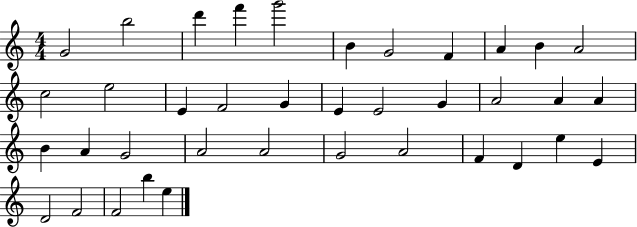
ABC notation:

X:1
T:
M:4/4
L:1/8
K:C
G4 b4 | d'2 f'2 g'4 | B2 G4 F2 | A2 B2 A4 |
c4 e4 | E2 F4 G2 | E2 E4 G2 | A4 A2 A2 |
B2 A2 G4 | A4 A4 | G4 A4 | F2 D2 e2 E2 |
D4 F4 | F4 b2 e2 |]